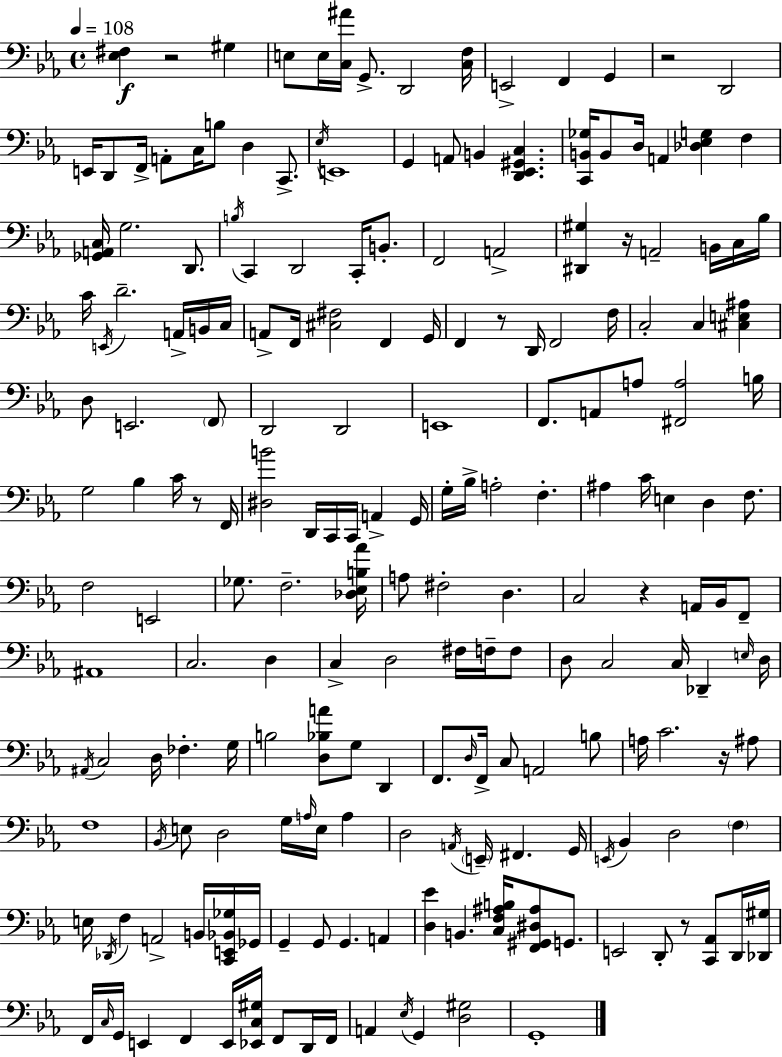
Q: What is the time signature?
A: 4/4